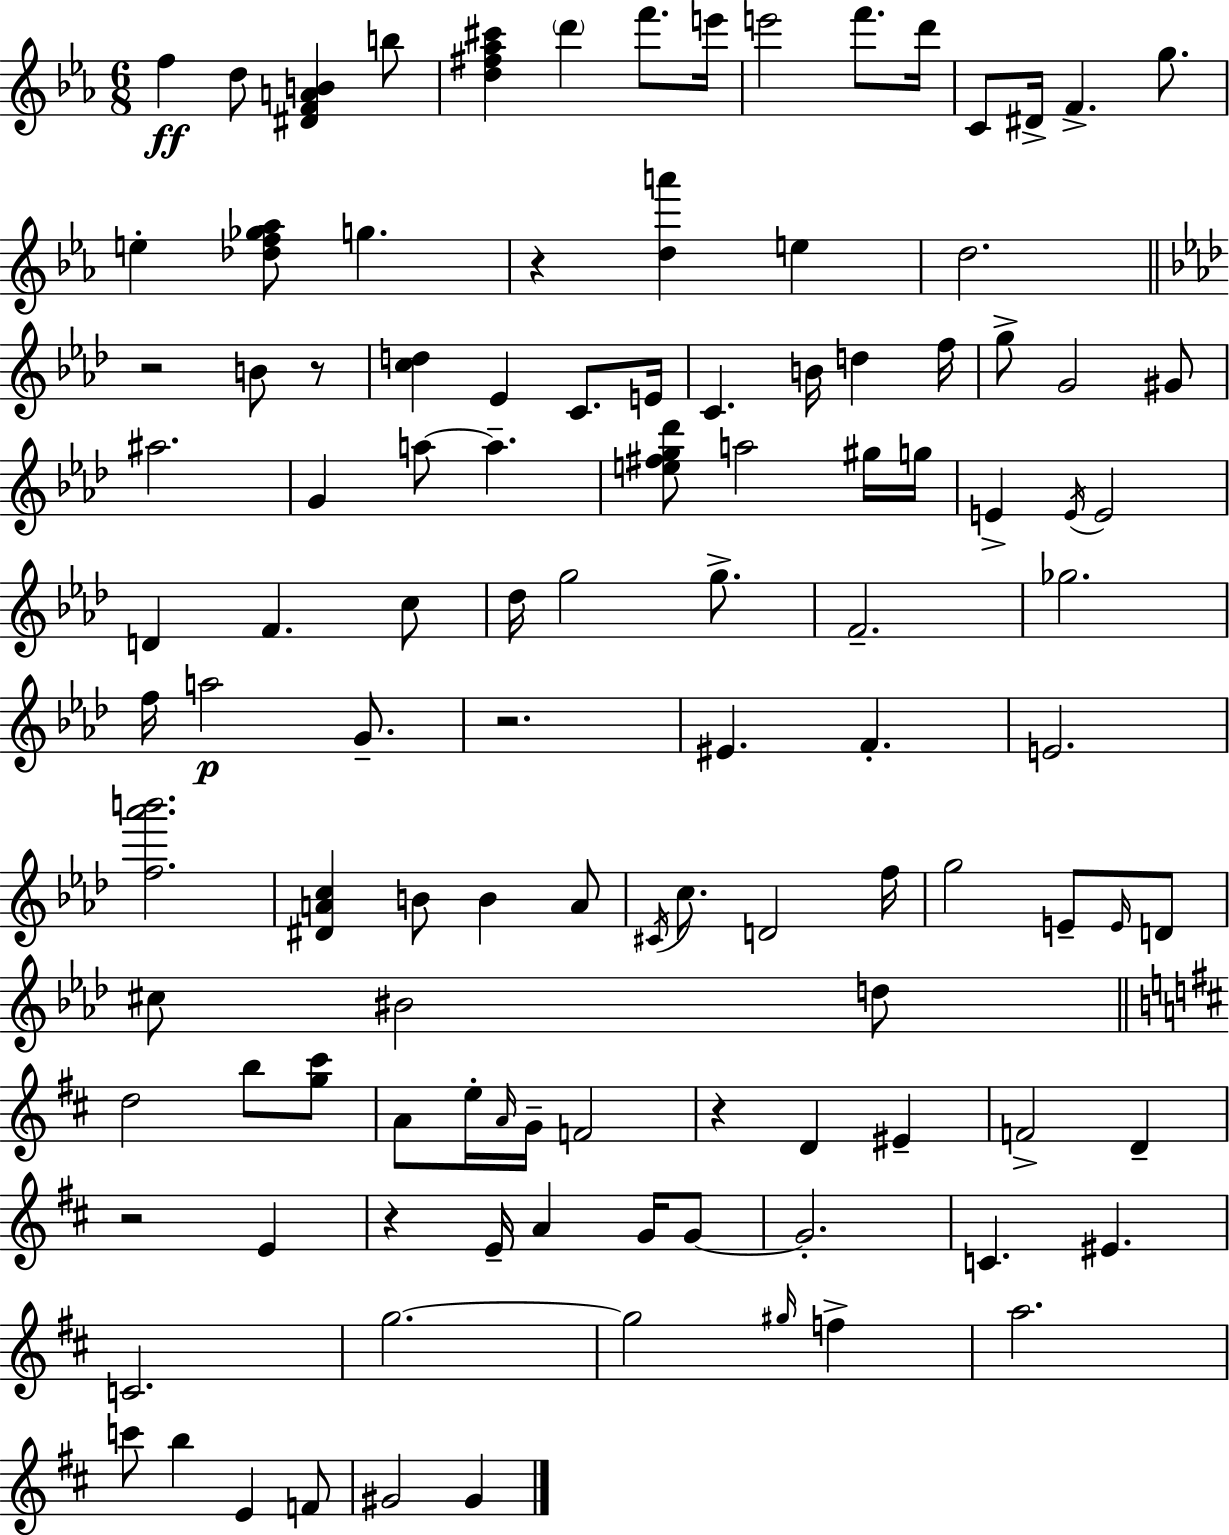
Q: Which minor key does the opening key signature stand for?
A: C minor